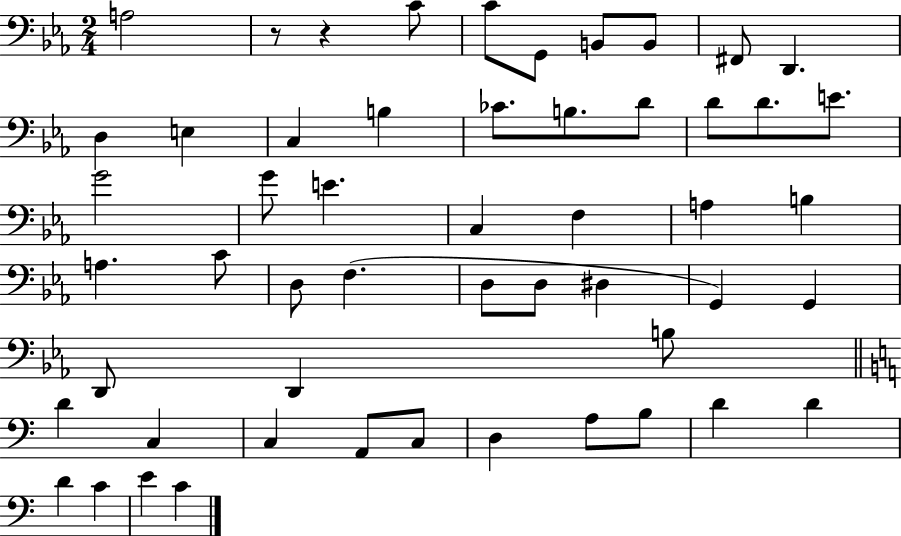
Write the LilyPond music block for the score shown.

{
  \clef bass
  \numericTimeSignature
  \time 2/4
  \key ees \major
  a2 | r8 r4 c'8 | c'8 g,8 b,8 b,8 | fis,8 d,4. | \break d4 e4 | c4 b4 | ces'8. b8. d'8 | d'8 d'8. e'8. | \break g'2 | g'8 e'4. | c4 f4 | a4 b4 | \break a4. c'8 | d8 f4.( | d8 d8 dis4 | g,4) g,4 | \break d,8 d,4 b8 | \bar "||" \break \key c \major d'4 c4 | c4 a,8 c8 | d4 a8 b8 | d'4 d'4 | \break d'4 c'4 | e'4 c'4 | \bar "|."
}